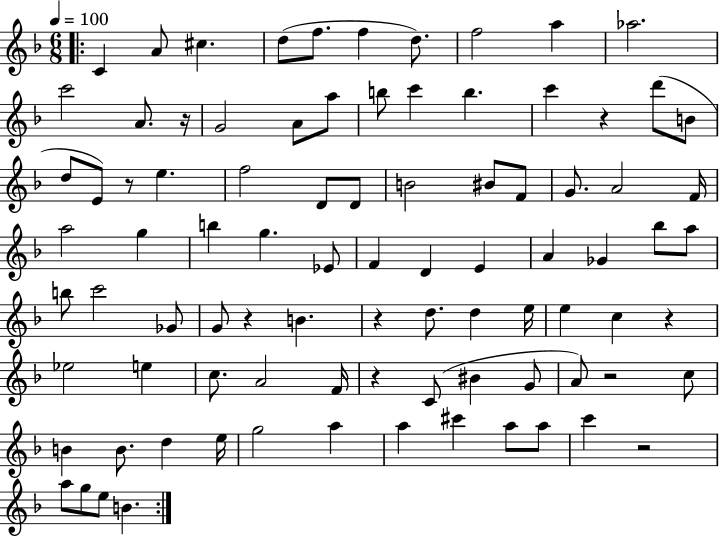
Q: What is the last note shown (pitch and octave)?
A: B4